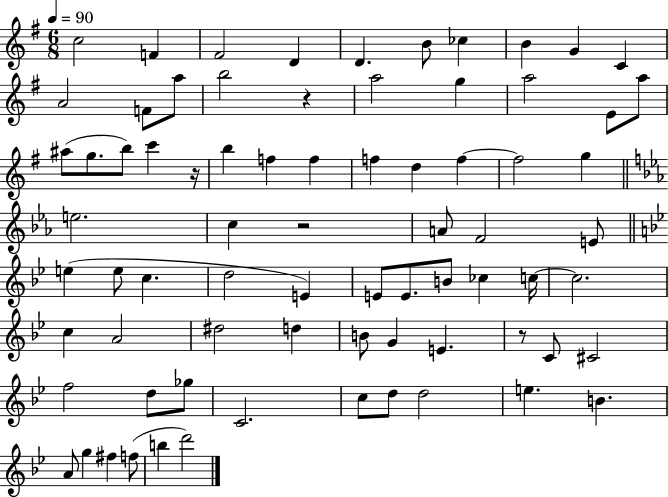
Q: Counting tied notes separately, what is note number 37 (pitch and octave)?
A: E5